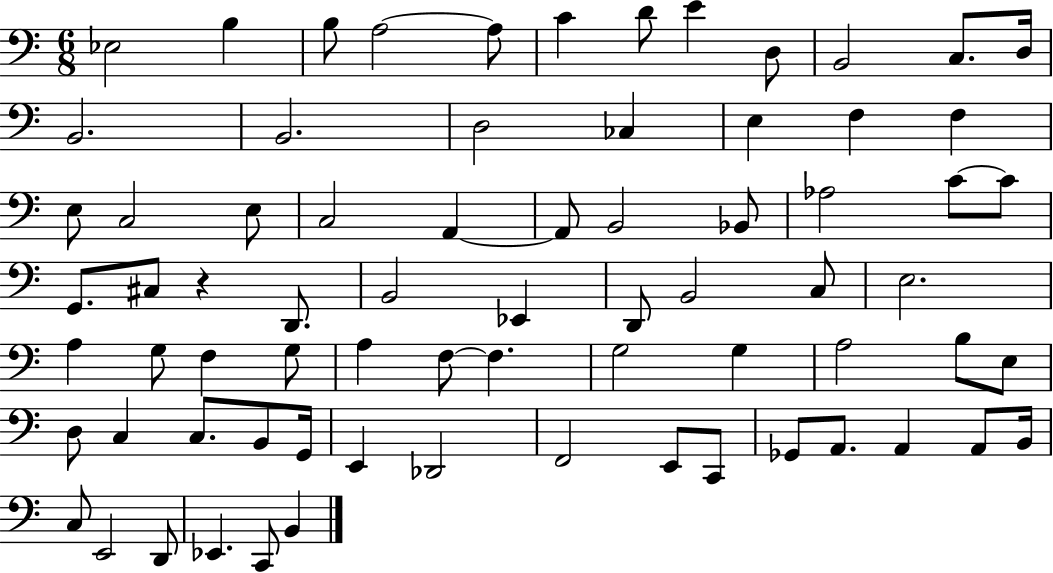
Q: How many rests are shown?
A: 1